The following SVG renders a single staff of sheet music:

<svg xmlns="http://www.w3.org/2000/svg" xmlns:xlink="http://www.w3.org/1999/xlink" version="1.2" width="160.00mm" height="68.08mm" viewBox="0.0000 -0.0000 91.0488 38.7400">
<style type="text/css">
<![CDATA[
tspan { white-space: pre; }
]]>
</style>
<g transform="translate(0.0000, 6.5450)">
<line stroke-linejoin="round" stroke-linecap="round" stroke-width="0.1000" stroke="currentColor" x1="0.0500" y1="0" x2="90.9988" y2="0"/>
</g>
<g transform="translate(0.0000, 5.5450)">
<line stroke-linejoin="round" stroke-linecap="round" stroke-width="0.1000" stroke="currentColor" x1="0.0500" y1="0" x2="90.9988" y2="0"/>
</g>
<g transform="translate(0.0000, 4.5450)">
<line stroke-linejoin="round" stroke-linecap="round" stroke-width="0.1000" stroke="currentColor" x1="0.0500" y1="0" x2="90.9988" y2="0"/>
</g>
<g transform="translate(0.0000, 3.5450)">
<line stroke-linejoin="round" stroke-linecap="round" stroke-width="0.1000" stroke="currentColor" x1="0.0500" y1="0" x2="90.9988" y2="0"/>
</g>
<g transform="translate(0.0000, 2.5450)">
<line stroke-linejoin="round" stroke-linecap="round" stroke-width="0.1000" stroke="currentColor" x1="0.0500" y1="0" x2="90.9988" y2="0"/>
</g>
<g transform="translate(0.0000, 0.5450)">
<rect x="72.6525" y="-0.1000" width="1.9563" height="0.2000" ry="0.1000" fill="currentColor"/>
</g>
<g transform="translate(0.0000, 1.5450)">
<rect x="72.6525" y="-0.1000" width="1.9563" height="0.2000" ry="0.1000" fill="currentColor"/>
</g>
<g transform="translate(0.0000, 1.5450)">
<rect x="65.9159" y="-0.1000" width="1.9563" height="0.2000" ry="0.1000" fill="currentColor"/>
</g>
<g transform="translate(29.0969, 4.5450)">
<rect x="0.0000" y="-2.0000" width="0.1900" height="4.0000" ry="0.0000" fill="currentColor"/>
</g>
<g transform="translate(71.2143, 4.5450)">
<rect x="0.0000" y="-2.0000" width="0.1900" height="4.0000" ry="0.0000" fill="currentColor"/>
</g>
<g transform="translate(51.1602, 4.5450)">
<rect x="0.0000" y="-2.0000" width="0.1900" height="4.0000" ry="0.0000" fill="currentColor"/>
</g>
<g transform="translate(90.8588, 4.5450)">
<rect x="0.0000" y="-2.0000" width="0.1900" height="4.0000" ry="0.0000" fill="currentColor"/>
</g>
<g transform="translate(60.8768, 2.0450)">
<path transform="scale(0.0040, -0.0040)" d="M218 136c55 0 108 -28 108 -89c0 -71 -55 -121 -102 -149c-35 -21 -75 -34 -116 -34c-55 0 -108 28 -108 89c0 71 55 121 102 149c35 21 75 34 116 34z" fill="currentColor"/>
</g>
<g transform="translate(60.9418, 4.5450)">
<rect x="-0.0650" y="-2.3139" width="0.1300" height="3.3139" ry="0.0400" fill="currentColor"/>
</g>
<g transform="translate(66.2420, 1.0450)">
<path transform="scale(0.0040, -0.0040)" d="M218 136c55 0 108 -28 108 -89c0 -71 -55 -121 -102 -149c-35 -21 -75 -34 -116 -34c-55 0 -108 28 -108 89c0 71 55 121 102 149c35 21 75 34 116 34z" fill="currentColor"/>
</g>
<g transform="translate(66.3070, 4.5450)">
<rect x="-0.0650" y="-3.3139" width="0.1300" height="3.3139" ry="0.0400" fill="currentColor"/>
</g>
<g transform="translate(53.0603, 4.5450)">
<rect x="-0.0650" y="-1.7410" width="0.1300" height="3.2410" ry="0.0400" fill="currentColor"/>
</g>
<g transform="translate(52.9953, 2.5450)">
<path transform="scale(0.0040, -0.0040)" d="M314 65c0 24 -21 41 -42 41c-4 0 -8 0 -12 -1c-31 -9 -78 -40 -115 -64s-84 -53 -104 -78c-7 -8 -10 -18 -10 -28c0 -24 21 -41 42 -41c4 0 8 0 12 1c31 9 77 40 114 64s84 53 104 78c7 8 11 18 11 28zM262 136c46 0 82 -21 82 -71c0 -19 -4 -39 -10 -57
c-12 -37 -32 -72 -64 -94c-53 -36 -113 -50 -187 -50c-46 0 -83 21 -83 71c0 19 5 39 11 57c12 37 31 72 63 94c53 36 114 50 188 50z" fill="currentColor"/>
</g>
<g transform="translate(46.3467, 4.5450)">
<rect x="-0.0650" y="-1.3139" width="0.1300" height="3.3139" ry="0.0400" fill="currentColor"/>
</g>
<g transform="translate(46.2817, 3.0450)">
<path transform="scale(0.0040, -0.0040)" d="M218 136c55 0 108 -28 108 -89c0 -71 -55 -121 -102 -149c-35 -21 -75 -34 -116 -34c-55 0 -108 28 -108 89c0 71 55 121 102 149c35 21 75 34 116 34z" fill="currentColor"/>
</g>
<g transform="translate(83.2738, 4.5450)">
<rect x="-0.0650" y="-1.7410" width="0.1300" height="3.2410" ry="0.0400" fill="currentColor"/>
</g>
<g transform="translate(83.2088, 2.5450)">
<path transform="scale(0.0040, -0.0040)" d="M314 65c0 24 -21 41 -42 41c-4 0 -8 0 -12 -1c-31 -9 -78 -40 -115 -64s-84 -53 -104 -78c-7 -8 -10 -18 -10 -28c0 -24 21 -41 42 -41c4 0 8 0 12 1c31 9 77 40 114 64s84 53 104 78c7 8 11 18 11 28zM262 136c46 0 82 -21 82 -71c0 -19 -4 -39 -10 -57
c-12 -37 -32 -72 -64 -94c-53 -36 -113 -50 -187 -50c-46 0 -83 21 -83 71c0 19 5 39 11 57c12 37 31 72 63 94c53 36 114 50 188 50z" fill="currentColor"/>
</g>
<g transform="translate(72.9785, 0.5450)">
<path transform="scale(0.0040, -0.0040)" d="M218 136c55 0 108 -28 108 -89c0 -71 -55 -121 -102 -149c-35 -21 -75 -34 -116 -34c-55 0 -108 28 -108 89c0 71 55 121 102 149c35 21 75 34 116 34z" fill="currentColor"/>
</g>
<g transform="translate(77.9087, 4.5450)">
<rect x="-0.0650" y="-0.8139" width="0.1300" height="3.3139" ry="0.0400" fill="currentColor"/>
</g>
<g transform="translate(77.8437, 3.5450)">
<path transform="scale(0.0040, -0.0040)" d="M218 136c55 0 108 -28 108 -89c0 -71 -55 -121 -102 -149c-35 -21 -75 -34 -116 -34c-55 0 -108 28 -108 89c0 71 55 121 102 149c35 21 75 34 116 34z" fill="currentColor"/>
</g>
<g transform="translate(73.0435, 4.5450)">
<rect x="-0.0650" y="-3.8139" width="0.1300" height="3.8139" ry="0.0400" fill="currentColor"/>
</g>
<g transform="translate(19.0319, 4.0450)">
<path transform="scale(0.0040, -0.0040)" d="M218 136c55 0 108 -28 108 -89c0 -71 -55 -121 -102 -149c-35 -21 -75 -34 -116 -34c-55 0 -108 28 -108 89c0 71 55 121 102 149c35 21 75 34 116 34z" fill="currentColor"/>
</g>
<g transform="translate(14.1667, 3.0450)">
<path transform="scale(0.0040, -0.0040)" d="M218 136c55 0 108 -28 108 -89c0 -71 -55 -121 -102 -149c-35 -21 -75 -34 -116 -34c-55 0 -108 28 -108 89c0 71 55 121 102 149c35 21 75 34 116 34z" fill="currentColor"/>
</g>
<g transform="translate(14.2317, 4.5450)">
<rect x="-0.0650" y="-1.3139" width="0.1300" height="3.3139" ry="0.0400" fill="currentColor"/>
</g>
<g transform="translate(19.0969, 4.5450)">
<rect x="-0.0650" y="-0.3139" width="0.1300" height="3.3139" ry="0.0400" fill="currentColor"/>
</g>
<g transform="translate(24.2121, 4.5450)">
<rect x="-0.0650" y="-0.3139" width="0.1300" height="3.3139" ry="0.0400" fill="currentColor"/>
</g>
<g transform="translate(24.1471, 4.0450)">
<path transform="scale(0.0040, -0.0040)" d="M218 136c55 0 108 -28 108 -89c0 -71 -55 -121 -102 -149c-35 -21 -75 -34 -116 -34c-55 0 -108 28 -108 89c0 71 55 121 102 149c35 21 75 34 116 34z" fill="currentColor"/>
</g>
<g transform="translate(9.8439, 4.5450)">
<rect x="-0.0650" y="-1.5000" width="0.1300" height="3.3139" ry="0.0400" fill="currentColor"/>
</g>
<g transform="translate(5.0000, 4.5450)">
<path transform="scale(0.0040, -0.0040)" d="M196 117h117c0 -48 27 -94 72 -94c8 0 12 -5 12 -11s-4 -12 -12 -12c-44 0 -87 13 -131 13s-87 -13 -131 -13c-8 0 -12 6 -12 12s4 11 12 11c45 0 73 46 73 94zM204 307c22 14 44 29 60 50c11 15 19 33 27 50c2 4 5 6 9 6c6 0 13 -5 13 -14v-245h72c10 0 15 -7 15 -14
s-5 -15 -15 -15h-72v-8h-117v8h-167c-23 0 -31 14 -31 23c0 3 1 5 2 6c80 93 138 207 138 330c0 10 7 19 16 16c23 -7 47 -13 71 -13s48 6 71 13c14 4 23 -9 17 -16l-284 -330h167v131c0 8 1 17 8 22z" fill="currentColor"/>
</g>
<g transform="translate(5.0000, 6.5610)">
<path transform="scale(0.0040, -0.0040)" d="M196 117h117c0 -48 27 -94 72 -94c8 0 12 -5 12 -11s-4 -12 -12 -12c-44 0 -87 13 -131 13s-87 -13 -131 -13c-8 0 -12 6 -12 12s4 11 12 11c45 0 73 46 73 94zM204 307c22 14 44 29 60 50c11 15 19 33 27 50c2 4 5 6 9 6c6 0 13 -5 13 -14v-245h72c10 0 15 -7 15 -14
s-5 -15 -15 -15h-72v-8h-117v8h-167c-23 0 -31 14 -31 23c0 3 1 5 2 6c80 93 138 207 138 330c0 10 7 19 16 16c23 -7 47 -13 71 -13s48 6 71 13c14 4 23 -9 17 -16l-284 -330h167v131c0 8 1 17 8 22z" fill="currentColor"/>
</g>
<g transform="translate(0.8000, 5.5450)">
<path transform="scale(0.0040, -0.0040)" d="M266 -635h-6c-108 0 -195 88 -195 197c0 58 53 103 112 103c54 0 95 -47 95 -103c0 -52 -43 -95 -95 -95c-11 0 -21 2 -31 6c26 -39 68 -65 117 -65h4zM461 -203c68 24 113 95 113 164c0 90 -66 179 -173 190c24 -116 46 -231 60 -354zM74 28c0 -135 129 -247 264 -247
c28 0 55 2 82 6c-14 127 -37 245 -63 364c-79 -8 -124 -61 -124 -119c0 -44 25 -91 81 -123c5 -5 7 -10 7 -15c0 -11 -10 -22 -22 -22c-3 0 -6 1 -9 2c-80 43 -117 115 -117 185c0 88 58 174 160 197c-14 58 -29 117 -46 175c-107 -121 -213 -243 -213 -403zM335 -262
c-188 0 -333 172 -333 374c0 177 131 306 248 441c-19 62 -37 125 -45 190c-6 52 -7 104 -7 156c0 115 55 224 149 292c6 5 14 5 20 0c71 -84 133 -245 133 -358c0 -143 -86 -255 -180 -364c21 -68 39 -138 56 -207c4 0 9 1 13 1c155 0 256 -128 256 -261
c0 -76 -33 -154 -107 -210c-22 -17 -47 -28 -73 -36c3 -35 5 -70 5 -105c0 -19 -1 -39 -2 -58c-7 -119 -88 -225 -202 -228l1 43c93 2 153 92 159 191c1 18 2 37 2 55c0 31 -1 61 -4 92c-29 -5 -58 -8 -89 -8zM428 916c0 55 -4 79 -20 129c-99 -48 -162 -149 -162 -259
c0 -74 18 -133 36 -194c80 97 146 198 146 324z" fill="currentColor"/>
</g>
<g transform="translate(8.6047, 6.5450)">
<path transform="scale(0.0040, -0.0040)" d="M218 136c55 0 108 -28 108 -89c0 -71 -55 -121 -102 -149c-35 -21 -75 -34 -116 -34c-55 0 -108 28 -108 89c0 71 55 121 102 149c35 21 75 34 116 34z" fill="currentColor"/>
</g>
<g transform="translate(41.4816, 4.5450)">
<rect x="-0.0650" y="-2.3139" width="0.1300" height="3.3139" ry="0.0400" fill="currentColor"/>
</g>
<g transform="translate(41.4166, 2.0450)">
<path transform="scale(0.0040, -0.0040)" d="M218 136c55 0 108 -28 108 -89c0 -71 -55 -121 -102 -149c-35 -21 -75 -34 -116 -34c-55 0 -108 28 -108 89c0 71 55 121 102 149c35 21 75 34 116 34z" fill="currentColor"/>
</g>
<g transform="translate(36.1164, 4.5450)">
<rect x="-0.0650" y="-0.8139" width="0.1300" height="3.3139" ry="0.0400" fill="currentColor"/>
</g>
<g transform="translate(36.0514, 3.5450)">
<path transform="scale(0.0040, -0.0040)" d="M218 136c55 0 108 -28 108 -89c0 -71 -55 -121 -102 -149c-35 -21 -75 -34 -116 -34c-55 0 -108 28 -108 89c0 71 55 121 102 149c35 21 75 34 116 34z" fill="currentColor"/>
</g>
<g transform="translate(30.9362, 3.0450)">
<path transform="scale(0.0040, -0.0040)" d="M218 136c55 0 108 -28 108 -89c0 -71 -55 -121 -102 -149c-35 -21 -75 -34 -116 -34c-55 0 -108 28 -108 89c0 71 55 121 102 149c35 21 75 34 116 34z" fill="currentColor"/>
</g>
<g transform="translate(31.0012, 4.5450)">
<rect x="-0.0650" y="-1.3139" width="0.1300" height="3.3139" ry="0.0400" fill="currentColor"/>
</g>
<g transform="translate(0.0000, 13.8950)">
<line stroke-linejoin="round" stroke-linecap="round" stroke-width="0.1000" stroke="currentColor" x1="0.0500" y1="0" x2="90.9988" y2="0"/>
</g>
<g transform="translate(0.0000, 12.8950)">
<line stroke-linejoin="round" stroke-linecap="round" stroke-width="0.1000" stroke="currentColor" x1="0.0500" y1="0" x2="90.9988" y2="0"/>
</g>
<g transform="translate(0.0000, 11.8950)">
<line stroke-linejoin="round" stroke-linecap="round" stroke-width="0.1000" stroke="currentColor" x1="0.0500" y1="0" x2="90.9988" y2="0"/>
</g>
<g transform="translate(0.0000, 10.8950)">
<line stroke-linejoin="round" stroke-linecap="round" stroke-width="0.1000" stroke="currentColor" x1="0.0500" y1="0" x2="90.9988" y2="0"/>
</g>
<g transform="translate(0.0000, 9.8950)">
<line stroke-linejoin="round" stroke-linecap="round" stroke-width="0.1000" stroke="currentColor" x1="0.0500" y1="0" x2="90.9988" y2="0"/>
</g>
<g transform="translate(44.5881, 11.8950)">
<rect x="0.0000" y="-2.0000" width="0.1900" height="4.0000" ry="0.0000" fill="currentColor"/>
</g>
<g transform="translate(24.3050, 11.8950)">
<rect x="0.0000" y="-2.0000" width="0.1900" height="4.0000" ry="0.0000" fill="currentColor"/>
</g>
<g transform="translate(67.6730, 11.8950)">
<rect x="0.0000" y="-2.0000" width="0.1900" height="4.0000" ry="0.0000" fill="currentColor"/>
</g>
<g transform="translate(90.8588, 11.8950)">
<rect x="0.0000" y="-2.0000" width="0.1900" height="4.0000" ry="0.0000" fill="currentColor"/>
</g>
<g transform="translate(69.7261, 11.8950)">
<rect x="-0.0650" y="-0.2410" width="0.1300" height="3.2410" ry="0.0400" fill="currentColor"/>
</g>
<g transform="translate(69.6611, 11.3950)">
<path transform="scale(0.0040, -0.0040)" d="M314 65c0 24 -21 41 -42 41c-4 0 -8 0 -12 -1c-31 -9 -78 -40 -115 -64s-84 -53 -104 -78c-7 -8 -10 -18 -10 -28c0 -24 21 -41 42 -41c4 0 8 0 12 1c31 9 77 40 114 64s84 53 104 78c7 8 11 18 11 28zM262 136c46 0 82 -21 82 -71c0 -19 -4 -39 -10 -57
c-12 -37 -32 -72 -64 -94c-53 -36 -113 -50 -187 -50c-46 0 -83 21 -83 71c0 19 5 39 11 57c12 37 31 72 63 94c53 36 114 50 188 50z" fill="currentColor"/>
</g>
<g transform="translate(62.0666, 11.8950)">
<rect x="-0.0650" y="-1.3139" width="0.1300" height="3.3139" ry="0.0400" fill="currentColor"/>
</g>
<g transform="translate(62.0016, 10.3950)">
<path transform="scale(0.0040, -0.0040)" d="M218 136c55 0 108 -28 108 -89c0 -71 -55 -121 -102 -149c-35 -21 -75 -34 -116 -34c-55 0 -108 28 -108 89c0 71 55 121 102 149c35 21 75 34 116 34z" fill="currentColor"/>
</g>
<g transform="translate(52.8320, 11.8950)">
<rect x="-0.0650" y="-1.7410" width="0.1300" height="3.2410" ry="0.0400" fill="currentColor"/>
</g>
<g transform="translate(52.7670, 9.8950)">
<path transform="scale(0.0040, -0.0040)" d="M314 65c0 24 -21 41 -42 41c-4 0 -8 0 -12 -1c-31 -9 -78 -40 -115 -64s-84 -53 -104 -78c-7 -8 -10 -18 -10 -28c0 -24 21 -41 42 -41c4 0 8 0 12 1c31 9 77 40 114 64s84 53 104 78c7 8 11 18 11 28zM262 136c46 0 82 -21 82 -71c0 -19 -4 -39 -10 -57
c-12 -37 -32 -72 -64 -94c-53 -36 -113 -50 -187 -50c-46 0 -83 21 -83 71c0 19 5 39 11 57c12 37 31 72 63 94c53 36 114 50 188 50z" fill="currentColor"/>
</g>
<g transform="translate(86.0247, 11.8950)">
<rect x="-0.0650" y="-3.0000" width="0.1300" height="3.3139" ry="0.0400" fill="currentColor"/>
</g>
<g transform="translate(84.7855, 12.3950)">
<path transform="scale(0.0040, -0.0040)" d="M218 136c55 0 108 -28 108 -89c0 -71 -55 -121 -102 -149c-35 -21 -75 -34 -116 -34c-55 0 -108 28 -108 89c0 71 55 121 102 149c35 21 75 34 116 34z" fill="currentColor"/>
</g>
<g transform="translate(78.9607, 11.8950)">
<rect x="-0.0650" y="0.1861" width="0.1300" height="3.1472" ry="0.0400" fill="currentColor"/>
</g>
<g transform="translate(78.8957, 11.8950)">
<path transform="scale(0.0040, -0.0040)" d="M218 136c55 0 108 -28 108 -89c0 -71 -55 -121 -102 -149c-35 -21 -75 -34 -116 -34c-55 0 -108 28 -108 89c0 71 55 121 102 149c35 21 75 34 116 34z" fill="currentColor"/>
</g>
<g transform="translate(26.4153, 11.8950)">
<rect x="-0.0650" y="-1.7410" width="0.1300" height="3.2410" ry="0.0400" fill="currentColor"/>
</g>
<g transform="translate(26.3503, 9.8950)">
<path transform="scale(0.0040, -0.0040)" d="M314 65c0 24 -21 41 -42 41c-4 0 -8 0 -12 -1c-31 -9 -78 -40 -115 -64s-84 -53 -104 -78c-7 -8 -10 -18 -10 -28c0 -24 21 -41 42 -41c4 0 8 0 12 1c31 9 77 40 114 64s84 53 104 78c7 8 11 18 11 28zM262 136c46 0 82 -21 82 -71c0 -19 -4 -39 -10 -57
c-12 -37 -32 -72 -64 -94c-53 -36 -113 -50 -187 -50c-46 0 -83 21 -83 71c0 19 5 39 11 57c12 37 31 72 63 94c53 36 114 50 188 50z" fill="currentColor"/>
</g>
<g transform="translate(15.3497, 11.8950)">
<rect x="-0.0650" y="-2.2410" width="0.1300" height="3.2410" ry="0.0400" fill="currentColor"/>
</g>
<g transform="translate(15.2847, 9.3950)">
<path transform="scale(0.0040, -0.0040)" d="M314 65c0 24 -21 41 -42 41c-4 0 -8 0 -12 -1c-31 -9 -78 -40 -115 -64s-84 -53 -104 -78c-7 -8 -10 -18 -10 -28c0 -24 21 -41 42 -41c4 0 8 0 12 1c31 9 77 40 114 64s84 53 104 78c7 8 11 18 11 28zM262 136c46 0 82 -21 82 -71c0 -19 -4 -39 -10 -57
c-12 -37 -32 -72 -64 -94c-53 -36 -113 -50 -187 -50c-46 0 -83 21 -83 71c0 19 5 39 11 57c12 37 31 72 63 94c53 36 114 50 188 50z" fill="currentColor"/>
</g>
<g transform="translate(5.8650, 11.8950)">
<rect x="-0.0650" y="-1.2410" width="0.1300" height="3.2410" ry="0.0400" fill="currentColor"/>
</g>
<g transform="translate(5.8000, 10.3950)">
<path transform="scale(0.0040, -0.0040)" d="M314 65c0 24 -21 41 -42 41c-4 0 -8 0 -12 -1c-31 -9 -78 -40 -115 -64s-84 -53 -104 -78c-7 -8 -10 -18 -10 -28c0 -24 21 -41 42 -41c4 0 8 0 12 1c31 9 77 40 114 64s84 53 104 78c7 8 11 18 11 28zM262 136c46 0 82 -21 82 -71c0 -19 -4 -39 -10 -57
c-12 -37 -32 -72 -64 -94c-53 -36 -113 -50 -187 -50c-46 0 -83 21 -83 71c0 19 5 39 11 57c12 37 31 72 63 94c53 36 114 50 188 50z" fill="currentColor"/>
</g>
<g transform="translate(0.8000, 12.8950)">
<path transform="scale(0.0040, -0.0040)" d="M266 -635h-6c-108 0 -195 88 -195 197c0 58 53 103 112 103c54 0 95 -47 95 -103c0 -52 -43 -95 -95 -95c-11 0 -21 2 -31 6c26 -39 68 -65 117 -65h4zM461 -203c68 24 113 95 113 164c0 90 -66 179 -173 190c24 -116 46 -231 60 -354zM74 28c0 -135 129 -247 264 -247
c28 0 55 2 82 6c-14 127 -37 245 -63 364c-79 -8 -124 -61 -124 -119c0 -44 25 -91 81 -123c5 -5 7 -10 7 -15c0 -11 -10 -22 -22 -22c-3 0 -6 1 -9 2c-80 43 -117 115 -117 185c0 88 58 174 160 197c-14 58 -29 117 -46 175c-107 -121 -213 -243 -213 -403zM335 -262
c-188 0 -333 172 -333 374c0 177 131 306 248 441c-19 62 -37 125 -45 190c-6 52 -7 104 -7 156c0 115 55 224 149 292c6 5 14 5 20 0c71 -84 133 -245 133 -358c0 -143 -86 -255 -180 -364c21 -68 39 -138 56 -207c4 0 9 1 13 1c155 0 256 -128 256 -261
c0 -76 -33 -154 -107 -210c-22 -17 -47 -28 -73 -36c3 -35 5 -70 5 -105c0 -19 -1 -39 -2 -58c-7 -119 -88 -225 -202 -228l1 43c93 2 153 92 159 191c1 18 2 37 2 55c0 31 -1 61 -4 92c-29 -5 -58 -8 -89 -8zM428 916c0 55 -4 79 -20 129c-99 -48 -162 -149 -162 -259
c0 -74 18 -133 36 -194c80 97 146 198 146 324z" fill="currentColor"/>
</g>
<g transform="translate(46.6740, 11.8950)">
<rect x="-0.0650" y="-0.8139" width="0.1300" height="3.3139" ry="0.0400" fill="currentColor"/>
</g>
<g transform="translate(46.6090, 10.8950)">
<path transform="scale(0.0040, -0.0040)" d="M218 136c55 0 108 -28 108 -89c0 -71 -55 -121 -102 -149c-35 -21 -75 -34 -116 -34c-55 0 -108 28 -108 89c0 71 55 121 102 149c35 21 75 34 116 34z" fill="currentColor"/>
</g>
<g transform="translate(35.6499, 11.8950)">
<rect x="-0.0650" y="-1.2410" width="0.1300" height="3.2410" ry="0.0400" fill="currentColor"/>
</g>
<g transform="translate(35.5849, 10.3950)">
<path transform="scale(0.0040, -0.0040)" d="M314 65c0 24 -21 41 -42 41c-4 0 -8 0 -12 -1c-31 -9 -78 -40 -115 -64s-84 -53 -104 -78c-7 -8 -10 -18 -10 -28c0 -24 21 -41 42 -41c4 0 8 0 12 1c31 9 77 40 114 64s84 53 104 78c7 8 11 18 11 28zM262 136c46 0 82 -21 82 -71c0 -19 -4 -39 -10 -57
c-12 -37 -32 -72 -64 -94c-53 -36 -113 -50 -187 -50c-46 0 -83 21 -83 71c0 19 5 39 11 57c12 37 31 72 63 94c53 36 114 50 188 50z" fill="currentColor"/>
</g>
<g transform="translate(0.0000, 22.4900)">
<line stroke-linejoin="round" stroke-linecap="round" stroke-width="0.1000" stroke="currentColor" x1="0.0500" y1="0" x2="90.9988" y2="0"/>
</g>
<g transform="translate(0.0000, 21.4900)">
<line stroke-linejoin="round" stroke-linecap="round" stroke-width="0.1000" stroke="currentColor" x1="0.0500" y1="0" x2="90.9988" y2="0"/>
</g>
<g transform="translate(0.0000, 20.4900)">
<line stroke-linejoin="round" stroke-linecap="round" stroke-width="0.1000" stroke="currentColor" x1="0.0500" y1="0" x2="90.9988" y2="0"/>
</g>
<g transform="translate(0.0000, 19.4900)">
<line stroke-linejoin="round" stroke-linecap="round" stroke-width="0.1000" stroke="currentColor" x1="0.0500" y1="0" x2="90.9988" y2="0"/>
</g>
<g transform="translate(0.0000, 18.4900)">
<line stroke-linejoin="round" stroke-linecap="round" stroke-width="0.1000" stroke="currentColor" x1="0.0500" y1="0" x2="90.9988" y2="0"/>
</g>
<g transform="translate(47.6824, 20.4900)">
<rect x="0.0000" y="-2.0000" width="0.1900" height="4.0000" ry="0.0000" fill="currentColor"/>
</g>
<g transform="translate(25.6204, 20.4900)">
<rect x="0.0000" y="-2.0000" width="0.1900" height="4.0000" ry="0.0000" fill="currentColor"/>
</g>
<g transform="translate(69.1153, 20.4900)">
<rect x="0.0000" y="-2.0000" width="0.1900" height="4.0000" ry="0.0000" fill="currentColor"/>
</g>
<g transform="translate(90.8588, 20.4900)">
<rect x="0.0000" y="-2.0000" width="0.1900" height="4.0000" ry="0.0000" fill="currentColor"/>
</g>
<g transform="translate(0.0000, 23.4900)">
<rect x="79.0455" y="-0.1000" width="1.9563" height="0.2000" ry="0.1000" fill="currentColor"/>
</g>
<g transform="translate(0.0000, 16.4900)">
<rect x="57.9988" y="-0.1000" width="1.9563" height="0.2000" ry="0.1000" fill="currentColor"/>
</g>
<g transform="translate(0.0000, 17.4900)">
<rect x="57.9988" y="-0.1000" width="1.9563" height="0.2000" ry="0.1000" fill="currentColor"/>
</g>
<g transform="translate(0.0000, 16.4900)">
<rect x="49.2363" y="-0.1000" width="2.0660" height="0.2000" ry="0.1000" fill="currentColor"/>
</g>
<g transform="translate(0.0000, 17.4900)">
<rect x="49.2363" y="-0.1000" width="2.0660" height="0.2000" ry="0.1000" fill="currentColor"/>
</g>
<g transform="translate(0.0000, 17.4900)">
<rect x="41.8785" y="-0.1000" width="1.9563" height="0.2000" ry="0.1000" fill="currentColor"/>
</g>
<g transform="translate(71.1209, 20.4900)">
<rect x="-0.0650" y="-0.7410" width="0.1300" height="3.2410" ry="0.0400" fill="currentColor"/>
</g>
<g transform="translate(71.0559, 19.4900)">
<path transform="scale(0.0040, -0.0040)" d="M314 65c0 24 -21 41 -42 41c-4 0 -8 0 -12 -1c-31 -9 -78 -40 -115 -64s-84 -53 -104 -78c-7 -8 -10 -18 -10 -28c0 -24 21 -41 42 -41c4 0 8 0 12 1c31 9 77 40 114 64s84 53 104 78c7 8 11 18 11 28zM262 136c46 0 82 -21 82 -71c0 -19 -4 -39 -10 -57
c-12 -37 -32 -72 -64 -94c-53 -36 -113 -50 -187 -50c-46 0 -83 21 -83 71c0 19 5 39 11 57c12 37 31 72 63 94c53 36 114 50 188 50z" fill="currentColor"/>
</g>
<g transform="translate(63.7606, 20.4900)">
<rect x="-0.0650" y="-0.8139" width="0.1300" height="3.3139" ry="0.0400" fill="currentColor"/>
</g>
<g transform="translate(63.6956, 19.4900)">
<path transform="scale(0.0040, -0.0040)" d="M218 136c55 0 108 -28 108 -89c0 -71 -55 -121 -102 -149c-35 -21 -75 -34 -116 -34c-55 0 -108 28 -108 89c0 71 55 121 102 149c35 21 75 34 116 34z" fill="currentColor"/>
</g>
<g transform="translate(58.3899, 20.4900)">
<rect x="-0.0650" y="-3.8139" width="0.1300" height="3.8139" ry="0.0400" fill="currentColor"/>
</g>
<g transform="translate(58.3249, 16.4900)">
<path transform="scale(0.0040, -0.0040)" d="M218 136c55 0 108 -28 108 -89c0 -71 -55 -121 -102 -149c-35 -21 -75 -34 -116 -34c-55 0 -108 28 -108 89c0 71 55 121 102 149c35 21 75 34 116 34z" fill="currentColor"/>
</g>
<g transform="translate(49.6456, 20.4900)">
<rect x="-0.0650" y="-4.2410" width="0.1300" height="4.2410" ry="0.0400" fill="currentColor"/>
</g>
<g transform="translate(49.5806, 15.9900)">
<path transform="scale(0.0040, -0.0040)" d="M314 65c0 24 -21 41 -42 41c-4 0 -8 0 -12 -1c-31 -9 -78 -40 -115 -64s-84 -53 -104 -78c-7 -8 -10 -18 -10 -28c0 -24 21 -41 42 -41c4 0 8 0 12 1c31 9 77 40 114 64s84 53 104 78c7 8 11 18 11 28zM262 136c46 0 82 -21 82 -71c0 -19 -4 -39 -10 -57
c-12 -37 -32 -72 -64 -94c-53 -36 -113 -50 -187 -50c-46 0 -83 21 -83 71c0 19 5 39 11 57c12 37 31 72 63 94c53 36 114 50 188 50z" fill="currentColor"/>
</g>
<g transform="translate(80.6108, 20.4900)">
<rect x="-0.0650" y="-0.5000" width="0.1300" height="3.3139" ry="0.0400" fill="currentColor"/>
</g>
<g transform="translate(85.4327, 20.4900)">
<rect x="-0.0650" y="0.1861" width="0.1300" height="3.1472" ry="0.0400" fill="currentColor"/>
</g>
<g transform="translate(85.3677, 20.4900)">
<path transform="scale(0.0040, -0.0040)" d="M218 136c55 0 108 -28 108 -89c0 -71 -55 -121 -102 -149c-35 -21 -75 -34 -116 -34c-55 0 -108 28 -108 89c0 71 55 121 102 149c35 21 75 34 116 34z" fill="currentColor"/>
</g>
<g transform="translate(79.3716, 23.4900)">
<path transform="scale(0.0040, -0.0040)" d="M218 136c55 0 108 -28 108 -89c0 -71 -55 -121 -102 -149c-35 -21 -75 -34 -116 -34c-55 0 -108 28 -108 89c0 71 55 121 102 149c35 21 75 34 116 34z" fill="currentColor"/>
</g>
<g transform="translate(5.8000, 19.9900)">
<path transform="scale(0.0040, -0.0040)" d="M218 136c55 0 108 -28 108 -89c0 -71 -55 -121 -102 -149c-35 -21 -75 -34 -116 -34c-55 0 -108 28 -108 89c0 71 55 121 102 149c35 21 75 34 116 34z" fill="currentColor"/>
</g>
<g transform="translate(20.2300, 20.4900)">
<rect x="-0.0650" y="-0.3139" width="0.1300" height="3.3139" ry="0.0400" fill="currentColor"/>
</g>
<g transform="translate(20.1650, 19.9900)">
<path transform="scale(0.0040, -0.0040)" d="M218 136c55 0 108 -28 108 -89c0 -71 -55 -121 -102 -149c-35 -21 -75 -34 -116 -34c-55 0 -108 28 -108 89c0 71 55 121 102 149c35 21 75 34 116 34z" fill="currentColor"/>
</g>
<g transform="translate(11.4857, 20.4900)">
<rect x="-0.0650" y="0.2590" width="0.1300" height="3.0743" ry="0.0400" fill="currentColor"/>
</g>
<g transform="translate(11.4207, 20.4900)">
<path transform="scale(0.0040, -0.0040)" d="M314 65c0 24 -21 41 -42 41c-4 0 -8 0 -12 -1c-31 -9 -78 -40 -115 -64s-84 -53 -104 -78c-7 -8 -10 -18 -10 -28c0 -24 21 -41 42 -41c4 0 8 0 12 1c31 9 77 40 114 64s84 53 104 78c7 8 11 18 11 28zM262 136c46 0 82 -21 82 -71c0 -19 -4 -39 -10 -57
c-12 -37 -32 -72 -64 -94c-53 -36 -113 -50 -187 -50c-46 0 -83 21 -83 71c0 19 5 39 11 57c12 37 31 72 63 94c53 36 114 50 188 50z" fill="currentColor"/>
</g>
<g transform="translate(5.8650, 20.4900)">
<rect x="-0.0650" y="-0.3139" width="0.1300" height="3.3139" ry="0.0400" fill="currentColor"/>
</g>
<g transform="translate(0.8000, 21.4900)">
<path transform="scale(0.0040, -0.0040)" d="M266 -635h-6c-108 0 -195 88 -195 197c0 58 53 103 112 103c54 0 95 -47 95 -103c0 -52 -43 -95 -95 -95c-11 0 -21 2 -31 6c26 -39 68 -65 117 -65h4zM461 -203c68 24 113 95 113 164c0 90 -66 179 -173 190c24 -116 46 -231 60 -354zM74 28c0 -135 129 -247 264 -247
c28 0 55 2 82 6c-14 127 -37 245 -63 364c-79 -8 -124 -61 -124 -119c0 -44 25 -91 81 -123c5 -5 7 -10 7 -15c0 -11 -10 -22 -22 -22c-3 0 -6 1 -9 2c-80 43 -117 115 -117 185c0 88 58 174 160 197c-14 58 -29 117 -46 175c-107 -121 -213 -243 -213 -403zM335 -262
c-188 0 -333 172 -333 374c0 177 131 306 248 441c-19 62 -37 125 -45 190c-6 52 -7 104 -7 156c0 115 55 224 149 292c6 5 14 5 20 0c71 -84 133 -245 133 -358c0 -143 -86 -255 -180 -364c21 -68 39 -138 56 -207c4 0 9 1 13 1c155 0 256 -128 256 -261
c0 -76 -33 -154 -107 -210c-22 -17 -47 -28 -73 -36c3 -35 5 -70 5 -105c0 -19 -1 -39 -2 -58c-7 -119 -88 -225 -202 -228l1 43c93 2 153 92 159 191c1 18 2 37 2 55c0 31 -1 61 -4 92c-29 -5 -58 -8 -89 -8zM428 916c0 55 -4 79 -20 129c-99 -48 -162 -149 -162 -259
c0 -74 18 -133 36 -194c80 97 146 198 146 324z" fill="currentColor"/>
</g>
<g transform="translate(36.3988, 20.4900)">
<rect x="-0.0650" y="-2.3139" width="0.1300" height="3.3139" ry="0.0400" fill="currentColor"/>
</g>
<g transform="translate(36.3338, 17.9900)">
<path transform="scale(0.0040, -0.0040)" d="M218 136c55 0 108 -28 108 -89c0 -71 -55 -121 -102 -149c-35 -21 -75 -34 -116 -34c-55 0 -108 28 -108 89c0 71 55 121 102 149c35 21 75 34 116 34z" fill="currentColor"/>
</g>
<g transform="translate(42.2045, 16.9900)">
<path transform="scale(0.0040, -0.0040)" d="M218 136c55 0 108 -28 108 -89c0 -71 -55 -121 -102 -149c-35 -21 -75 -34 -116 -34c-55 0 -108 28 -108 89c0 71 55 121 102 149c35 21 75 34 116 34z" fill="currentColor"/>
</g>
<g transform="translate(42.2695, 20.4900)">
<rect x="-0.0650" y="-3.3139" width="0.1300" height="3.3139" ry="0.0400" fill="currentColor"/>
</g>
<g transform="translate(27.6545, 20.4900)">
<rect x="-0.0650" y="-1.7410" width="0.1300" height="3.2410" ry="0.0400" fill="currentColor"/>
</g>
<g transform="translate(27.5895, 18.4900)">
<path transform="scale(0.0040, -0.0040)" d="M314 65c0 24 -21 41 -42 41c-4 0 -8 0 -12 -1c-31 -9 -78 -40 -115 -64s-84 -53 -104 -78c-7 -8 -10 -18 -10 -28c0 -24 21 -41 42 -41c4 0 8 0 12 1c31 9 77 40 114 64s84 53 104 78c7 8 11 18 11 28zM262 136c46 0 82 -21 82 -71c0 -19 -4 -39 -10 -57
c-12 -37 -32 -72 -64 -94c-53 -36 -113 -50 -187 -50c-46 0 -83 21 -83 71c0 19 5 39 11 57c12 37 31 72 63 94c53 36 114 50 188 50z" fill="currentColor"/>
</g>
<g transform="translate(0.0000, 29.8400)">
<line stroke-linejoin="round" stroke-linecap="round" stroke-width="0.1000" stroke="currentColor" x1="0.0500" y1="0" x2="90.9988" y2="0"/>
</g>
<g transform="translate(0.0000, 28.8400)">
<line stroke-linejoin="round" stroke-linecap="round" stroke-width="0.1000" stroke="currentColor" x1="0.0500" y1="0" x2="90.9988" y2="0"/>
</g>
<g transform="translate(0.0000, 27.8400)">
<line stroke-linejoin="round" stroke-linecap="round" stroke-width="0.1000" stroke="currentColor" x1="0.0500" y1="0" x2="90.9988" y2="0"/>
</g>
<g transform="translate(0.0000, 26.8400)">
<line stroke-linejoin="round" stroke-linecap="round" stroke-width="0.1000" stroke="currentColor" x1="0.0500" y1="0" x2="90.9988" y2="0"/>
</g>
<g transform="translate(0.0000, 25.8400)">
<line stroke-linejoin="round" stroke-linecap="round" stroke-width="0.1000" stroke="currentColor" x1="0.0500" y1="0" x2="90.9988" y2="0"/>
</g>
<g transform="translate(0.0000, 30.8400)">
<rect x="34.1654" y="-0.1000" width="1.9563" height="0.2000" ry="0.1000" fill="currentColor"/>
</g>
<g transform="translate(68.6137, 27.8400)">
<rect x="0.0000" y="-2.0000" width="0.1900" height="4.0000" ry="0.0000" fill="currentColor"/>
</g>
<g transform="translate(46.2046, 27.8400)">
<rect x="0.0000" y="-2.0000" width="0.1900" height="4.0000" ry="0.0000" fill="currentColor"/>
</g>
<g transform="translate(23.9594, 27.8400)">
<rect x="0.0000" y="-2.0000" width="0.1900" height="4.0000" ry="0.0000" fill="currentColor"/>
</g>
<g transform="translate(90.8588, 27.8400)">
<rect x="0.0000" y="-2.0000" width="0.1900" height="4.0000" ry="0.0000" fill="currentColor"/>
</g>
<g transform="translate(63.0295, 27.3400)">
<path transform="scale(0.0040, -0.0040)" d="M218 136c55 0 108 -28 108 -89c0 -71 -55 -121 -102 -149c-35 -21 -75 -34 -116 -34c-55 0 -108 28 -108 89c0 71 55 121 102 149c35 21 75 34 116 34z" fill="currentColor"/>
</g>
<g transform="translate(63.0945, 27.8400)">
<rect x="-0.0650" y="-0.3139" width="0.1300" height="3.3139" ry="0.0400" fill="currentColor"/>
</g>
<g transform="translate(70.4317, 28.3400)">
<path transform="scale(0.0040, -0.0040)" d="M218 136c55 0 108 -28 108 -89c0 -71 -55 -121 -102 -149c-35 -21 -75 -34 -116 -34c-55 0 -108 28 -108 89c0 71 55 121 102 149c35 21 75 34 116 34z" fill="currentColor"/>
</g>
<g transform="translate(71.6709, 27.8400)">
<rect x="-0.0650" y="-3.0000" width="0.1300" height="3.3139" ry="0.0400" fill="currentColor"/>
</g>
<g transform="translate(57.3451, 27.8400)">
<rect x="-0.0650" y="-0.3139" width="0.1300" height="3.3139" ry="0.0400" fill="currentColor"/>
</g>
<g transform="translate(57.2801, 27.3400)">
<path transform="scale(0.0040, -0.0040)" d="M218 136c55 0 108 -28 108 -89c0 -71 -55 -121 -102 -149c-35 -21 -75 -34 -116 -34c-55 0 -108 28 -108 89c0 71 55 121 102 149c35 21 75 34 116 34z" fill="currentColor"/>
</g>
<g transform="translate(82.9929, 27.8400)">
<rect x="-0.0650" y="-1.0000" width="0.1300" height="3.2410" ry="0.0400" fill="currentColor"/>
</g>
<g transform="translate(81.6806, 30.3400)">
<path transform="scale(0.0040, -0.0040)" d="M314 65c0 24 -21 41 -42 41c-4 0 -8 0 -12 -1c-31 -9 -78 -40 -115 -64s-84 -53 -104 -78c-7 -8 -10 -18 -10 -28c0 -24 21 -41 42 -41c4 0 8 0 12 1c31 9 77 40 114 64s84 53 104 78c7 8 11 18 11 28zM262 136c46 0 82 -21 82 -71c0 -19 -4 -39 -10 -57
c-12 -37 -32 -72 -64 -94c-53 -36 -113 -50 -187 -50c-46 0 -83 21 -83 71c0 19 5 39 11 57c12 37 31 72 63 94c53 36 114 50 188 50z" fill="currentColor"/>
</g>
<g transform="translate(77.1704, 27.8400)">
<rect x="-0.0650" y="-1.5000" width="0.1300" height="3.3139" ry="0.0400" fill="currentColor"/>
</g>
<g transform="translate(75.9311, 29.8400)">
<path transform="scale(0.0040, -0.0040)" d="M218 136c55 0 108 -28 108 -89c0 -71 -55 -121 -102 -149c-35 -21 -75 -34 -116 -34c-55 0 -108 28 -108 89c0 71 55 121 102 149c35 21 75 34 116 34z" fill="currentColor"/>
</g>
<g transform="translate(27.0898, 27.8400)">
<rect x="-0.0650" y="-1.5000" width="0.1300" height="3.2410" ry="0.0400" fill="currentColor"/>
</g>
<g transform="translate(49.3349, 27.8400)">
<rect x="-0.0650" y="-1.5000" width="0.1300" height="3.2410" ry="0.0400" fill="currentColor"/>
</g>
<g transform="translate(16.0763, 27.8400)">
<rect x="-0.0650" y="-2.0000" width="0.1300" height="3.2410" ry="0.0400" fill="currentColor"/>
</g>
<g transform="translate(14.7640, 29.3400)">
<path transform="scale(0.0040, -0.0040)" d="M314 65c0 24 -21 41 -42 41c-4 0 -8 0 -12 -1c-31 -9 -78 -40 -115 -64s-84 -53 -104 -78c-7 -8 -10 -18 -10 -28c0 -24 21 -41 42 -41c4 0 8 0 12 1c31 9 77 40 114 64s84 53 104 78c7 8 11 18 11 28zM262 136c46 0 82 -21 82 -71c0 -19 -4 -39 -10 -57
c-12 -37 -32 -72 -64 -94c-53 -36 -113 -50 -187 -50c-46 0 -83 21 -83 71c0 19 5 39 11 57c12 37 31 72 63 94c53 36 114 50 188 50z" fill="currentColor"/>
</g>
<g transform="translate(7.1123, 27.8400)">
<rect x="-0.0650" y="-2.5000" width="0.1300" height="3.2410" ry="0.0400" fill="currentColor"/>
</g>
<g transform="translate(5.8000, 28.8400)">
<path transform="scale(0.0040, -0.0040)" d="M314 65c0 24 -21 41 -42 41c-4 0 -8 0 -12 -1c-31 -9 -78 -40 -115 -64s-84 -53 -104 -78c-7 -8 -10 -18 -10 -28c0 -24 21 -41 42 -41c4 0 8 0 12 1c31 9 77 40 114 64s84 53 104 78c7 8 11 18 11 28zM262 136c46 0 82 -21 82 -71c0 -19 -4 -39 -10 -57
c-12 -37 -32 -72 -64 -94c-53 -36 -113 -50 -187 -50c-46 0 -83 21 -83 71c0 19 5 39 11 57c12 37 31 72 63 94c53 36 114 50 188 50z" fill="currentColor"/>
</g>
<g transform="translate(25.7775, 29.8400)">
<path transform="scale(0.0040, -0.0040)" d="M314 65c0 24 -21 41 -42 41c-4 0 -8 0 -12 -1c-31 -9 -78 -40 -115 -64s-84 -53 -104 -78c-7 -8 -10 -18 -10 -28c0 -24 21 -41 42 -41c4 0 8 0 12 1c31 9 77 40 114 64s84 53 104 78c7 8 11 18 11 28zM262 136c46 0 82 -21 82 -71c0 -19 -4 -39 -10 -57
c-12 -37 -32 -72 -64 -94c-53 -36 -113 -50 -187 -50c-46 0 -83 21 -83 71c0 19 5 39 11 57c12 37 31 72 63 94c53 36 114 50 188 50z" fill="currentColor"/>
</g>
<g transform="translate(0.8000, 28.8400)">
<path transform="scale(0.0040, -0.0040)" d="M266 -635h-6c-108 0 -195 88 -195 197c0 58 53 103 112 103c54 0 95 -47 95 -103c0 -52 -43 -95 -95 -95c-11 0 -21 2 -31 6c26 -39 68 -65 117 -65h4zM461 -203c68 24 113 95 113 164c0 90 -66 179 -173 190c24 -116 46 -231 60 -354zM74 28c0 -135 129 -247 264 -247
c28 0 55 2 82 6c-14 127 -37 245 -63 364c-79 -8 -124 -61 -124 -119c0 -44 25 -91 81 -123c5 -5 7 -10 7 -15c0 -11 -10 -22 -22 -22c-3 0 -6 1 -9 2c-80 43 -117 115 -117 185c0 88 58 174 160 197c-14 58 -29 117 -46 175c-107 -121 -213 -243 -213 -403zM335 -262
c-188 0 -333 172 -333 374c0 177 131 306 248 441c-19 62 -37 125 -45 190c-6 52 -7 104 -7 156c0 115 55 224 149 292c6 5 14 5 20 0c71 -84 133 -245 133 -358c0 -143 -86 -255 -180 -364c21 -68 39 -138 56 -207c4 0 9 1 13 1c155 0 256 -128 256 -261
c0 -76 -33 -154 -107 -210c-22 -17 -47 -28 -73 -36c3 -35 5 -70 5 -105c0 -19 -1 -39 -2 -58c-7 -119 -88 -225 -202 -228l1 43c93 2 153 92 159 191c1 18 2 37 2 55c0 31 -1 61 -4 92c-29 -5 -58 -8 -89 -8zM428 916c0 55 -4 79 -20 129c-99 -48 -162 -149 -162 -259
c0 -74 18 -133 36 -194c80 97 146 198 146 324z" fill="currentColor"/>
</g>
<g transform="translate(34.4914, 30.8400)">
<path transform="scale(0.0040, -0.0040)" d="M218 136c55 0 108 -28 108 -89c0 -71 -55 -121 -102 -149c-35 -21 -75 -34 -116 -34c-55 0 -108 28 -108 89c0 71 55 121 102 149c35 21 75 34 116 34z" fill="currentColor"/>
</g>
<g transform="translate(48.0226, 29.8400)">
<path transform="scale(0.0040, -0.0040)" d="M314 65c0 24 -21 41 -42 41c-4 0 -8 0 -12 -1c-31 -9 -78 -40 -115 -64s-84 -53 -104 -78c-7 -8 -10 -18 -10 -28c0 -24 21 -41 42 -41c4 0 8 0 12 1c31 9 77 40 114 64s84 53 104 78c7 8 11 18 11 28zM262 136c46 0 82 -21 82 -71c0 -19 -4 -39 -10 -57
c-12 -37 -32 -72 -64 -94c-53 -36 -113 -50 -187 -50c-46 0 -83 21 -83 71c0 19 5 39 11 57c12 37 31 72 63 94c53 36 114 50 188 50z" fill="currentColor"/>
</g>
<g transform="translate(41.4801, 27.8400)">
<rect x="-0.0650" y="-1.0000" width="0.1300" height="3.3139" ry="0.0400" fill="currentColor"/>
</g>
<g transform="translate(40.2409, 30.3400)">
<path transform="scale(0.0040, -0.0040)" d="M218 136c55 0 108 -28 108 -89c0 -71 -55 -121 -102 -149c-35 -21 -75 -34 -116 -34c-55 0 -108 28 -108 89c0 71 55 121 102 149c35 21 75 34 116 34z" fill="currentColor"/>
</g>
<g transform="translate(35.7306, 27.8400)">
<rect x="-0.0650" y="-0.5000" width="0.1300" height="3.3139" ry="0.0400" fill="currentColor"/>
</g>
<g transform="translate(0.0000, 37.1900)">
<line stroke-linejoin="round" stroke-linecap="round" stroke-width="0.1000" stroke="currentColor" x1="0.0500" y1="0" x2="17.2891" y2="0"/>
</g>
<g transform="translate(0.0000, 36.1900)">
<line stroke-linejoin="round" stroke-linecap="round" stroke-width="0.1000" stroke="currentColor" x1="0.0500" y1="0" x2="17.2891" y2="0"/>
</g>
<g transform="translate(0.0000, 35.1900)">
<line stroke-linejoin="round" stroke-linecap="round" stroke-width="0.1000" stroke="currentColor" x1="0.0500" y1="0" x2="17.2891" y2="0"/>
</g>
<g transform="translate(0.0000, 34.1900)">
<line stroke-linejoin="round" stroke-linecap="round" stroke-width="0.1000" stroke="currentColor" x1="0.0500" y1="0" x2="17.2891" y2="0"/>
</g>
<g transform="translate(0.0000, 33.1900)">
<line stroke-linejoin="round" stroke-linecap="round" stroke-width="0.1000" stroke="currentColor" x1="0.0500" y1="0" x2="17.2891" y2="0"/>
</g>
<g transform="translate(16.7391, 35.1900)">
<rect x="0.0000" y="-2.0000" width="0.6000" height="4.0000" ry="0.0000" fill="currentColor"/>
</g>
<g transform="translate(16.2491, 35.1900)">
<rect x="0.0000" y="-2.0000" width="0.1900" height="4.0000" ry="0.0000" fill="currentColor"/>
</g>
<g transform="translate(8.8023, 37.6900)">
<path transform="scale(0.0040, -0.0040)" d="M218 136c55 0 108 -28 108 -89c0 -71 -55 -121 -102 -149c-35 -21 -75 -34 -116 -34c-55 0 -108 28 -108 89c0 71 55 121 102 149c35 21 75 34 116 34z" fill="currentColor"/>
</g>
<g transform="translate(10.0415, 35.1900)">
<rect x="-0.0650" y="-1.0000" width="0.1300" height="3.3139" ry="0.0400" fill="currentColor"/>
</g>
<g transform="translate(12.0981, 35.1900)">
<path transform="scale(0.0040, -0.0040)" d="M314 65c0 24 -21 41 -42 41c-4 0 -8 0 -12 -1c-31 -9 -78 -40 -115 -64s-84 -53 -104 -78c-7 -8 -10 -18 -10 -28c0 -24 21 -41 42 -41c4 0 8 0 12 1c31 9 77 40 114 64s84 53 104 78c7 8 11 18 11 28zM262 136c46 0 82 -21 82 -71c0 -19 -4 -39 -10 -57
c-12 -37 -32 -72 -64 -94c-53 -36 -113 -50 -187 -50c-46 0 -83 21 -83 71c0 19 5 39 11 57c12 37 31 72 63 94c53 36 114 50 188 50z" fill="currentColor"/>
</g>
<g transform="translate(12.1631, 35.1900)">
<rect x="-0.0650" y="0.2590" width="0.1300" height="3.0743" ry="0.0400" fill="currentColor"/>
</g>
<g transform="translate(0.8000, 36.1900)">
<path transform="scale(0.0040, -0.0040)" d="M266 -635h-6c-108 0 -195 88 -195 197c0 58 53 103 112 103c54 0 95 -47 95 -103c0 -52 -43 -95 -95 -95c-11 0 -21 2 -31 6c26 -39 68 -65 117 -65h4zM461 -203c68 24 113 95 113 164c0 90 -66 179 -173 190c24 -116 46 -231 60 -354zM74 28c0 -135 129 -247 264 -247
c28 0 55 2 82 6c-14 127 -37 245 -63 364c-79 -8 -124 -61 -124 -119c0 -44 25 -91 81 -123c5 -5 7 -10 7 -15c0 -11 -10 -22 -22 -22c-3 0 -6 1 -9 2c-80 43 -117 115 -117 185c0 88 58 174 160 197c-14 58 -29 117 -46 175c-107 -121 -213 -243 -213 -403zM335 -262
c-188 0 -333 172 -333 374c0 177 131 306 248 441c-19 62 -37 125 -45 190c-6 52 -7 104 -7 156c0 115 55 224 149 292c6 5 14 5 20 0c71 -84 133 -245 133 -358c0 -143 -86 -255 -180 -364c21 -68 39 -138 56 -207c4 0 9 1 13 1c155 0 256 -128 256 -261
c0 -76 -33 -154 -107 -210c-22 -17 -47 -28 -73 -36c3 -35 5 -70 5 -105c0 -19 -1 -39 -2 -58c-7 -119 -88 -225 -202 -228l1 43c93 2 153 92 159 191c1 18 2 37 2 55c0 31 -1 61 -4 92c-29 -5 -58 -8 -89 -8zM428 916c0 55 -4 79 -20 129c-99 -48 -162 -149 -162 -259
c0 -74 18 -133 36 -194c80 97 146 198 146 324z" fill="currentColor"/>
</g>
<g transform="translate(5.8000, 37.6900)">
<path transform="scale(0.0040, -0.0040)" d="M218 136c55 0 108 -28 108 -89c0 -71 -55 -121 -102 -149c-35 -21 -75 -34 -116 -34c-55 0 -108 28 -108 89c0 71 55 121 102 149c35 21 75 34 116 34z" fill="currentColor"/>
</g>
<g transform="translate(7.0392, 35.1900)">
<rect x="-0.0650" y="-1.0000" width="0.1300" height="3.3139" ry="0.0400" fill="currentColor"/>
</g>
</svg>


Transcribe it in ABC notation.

X:1
T:
M:4/4
L:1/8
K:C
E2 e2 c2 c2 | e2 d2 g2 e2 | f4 g2 b2 | c'2 d2 f4 |
e4 g4 | f4 e4 | d2 f4 e2 | c4 B2 A2 |
c2 B4 c2 | f4 g2 b2 | d'4 c'2 d2 | d4 C2 B2 |
G4 F4 | E4 C2 D2 | E4 c2 c2 | A2 E2 D4 |
D2 D2 B4 |]